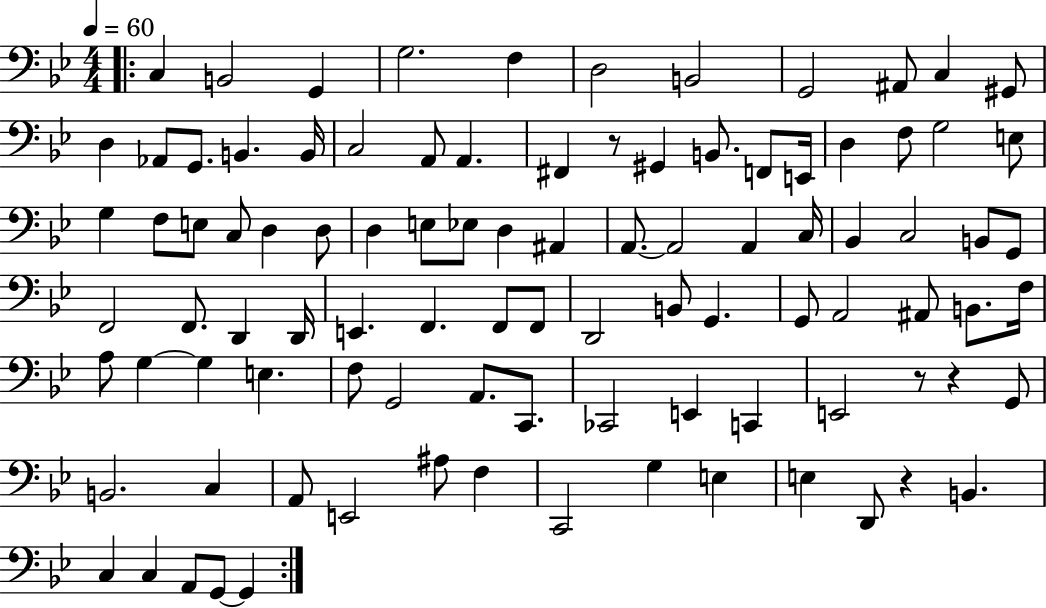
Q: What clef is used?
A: bass